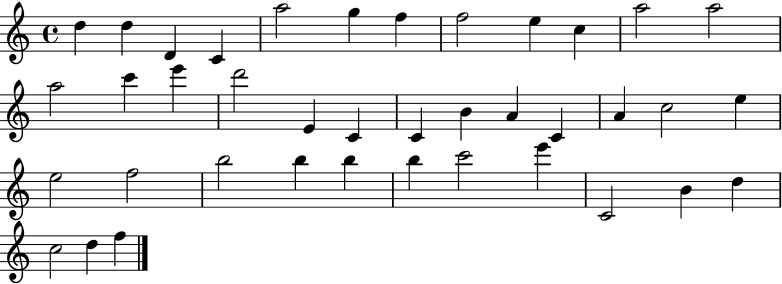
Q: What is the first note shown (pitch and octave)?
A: D5